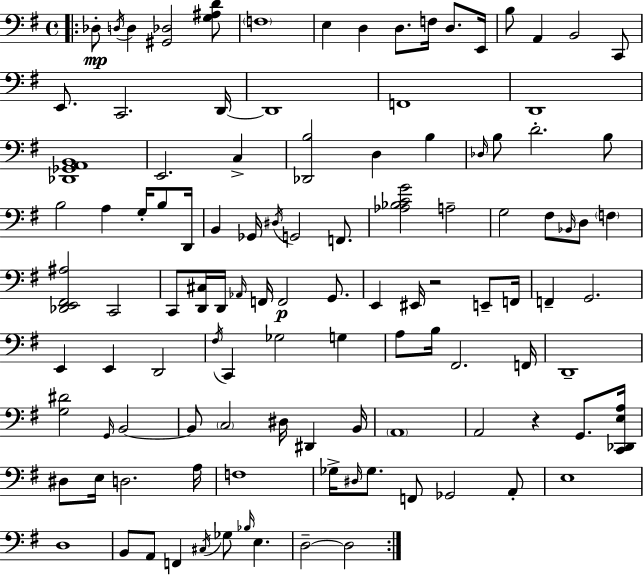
X:1
T:
M:C
L:1/8
K:Em clef=bass
|: !mp!._D, {/=D,/2} =D,2 [^G,,_D,]4 [=G,^A,=D] | =F,8 | E,2 D,2 D,3/2 =F,/2 D,3/2 E,,/2 | B, A,,2 B,,4 C,, |
E,,3/2 C,,6 D,,/2- | D,,8 | =F,,8 | D,,8 |
[_D,,_G,,A,,B,,]8 | E,,6 !accent!C,2 | [_D,,B,]4 =D,2 B,2 | {_D,/2} B, .=D6 B, |
B,4 A,2 .G,/2 B, D,,/2 | B,,2 _G,,/2 {/^D,/2} =G,,4 =F,,3/2 | [_A,_B,CG]4 !tenuto!=A,4 | G,4 F, {_B,,/2} D, =F,2 |
[_D,,E,,F,,^A,]4 C,,4 | C,, [D,,^C,]/2 D,,/2 {_A,,/2} =F,,/2 !p!=F,,4 G,,3/2 | E,,2 ^E,,/2 z4 !tenuto!=E,, =F,,/2 | !tenuto!=F,,2 G,,6 |
E,,2 E,,2 D,,4 | {/F,/2} C,,2 _G,4 =G,2 | A, B,/2 F,,6 =F,,/2 | !tenuto!D,,8 |
[G,^D]4 {G,,/2} B,,4- | B,, C,4 ^D,/2 ^D,,2 B,,/2 | A,,8 | A,,4 z2 G,,3/2 [C,,_D,,E,A,]/2 |
^D, E,/2 =D,6 A,/2 | =F,8 | !accent!_G,/2 {^D,/2} _G,3/2 =F,, _G,,4 .A,, | E,8 |
D,8 | B,, A,, =F,,2 {/^C,/2} _G, {_B,/2} E,3 | !tenuto!D,4- D,4 :|